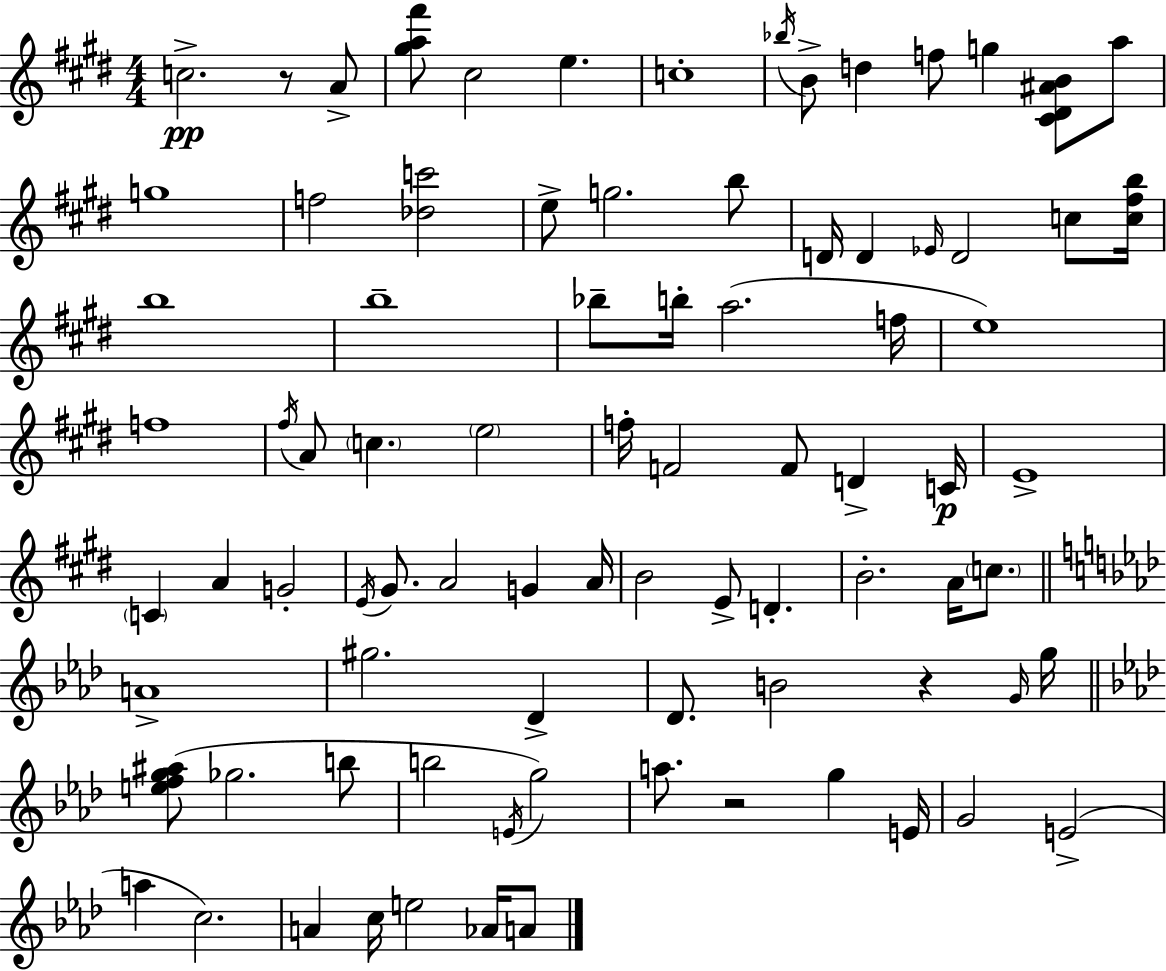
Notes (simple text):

C5/h. R/e A4/e [G#5,A5,F#6]/e C#5/h E5/q. C5/w {Bb5/s} B4/e D5/q F5/e G5/q [C#4,D#4,A#4,B4]/e A5/e G5/w F5/h [Db5,C6]/h E5/e G5/h. B5/e D4/s D4/q {Eb4/s} D4/h C5/e [C5,F#5,B5]/s B5/w B5/w Bb5/e B5/s A5/h. F5/s E5/w F5/w {F#5/s} A4/e C5/q. E5/h F5/s F4/h F4/e D4/q C4/s E4/w C4/q A4/q G4/h {E4/s} G#4/e. A4/h G4/q A4/s B4/h E4/e D4/q. B4/h. A4/s C5/e. A4/w G#5/h. Db4/q Db4/e. B4/h R/q {G4/s} G5/s [E5,F5,G5,A#5]/e Gb5/h. B5/e B5/h {E4/s} G5/h A5/e. R/h G5/q E4/s G4/h E4/h A5/q C5/h. A4/q C5/s E5/h Ab4/s A4/e